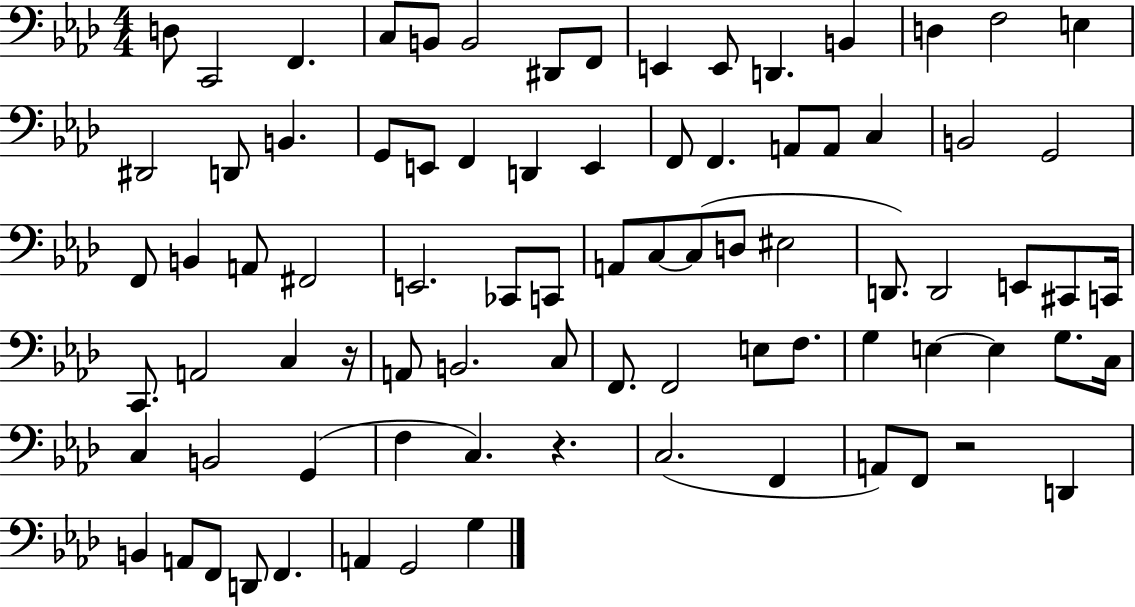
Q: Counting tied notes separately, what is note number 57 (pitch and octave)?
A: F3